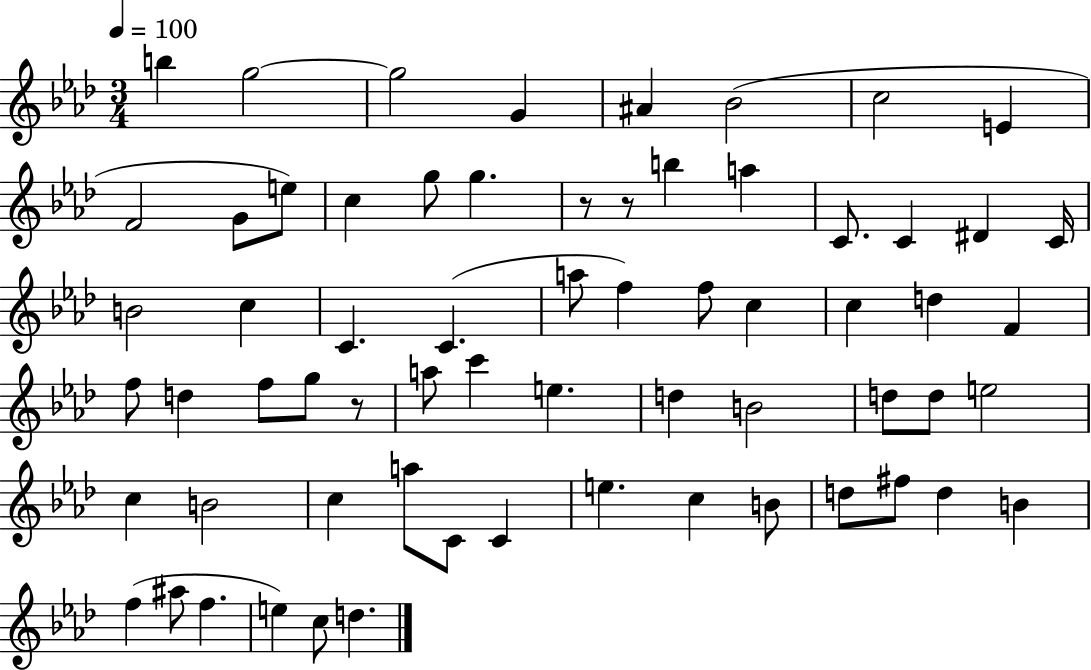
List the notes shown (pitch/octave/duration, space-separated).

B5/q G5/h G5/h G4/q A#4/q Bb4/h C5/h E4/q F4/h G4/e E5/e C5/q G5/e G5/q. R/e R/e B5/q A5/q C4/e. C4/q D#4/q C4/s B4/h C5/q C4/q. C4/q. A5/e F5/q F5/e C5/q C5/q D5/q F4/q F5/e D5/q F5/e G5/e R/e A5/e C6/q E5/q. D5/q B4/h D5/e D5/e E5/h C5/q B4/h C5/q A5/e C4/e C4/q E5/q. C5/q B4/e D5/e F#5/e D5/q B4/q F5/q A#5/e F5/q. E5/q C5/e D5/q.